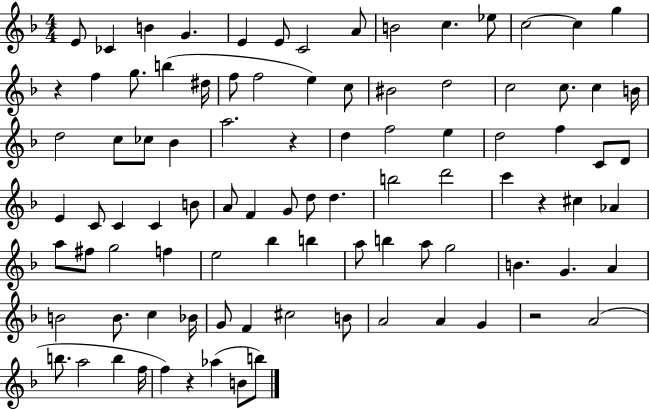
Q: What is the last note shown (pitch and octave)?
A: B5